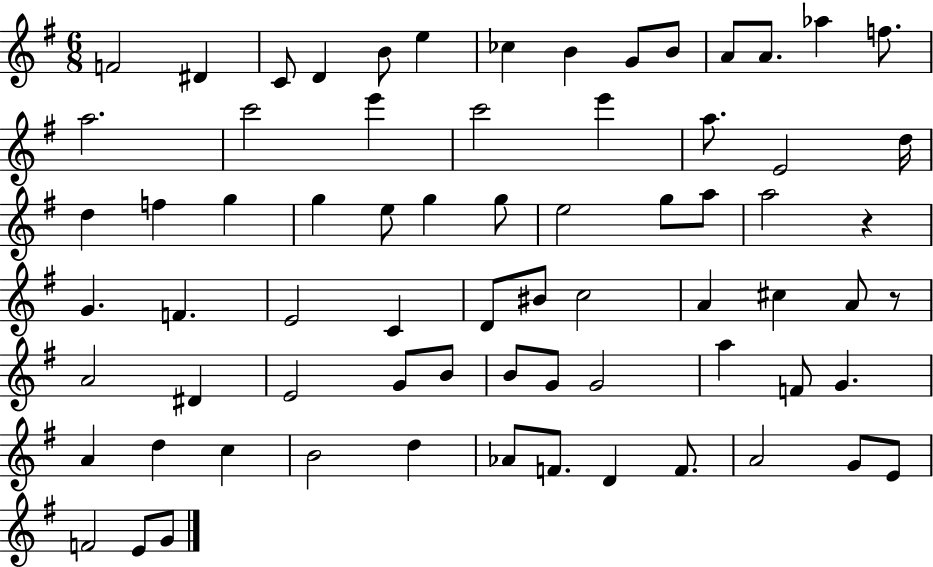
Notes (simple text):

F4/h D#4/q C4/e D4/q B4/e E5/q Cb5/q B4/q G4/e B4/e A4/e A4/e. Ab5/q F5/e. A5/h. C6/h E6/q C6/h E6/q A5/e. E4/h D5/s D5/q F5/q G5/q G5/q E5/e G5/q G5/e E5/h G5/e A5/e A5/h R/q G4/q. F4/q. E4/h C4/q D4/e B#4/e C5/h A4/q C#5/q A4/e R/e A4/h D#4/q E4/h G4/e B4/e B4/e G4/e G4/h A5/q F4/e G4/q. A4/q D5/q C5/q B4/h D5/q Ab4/e F4/e. D4/q F4/e. A4/h G4/e E4/e F4/h E4/e G4/e